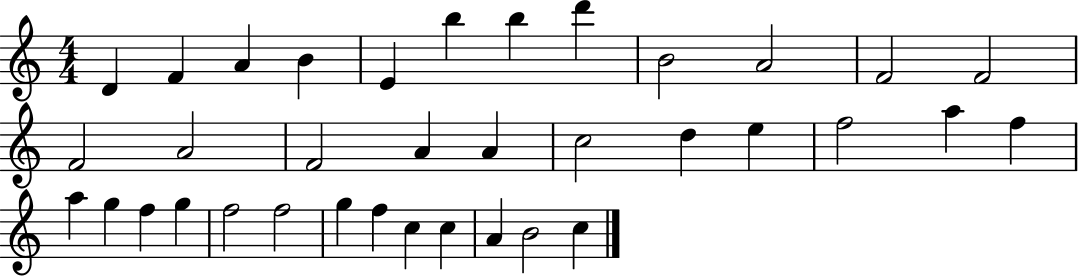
{
  \clef treble
  \numericTimeSignature
  \time 4/4
  \key c \major
  d'4 f'4 a'4 b'4 | e'4 b''4 b''4 d'''4 | b'2 a'2 | f'2 f'2 | \break f'2 a'2 | f'2 a'4 a'4 | c''2 d''4 e''4 | f''2 a''4 f''4 | \break a''4 g''4 f''4 g''4 | f''2 f''2 | g''4 f''4 c''4 c''4 | a'4 b'2 c''4 | \break \bar "|."
}